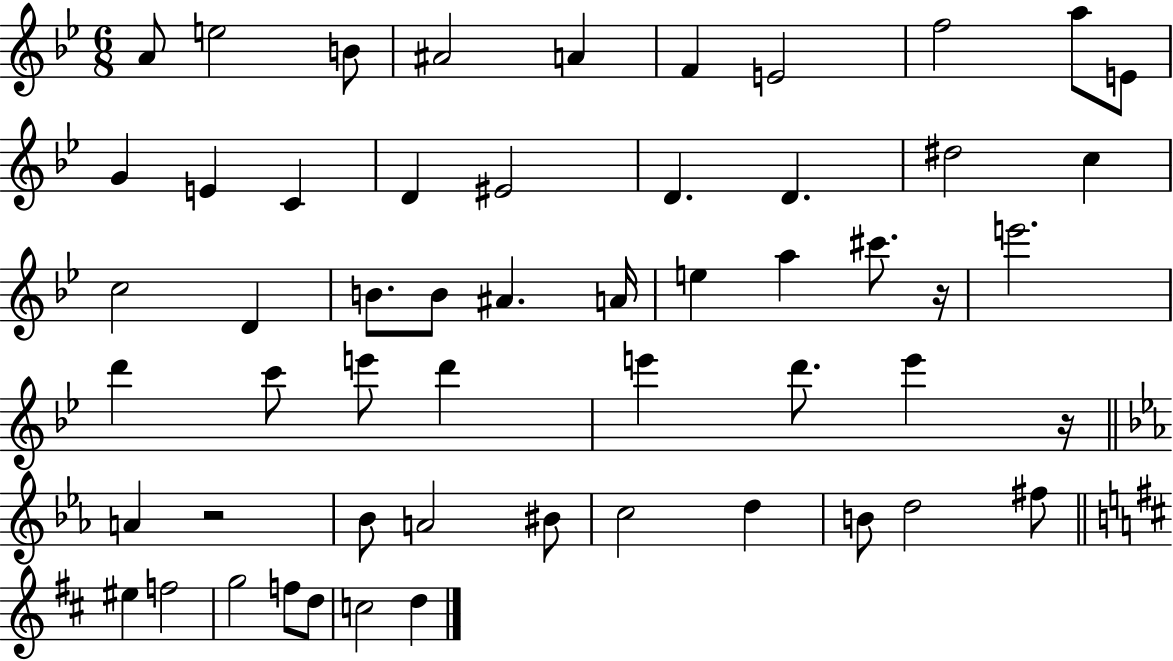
X:1
T:
M:6/8
L:1/8
K:Bb
A =e4 =B | ^A4 =A2 | F2 =E4 | f4 a =E |
G2 =E2 C2 | D2 ^E4 | D3 D3 | ^d4 c2 |
c4 D2 | =B3/2 =B ^A3 =A/2 | =e2 a2 ^c'3/2 z/2 | =e'6 |
d'2 c' =e' d'2 | =e'2 d'3/2 =e'2 z/2 ||
K:Eb
=A2 z4 | B =A4 ^B | c4 d2 | =B d4 ^f ||
K:D
^e2 =f4 | g4 =f d | =c4 d2 |]